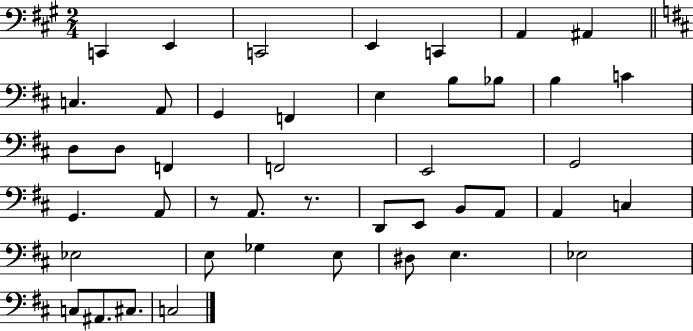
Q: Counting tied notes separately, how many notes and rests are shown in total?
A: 44